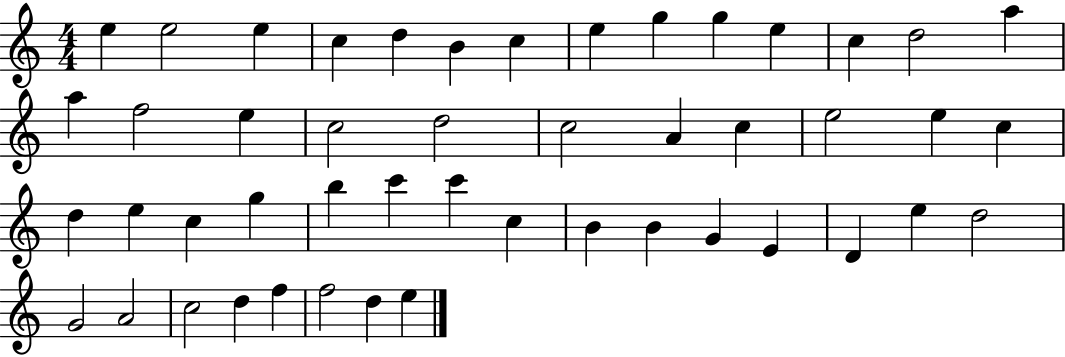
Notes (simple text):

E5/q E5/h E5/q C5/q D5/q B4/q C5/q E5/q G5/q G5/q E5/q C5/q D5/h A5/q A5/q F5/h E5/q C5/h D5/h C5/h A4/q C5/q E5/h E5/q C5/q D5/q E5/q C5/q G5/q B5/q C6/q C6/q C5/q B4/q B4/q G4/q E4/q D4/q E5/q D5/h G4/h A4/h C5/h D5/q F5/q F5/h D5/q E5/q